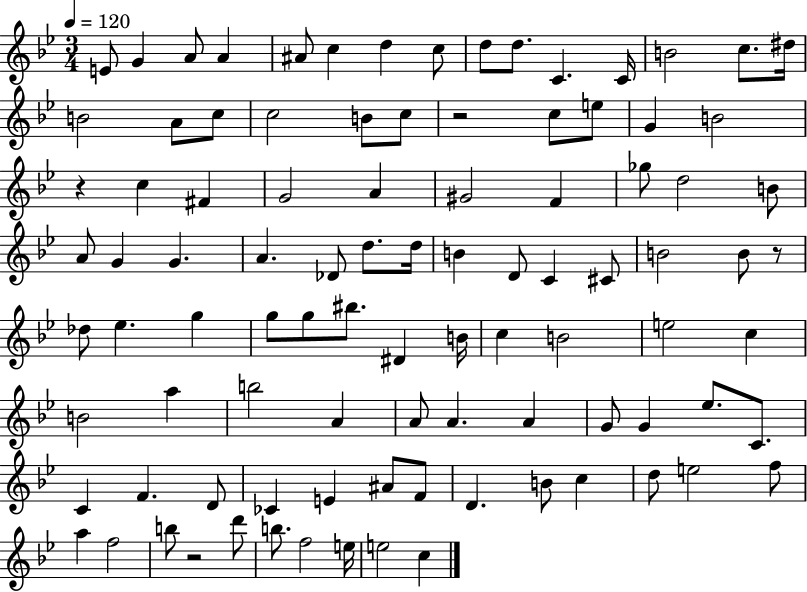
{
  \clef treble
  \numericTimeSignature
  \time 3/4
  \key bes \major
  \tempo 4 = 120
  e'8 g'4 a'8 a'4 | ais'8 c''4 d''4 c''8 | d''8 d''8. c'4. c'16 | b'2 c''8. dis''16 | \break b'2 a'8 c''8 | c''2 b'8 c''8 | r2 c''8 e''8 | g'4 b'2 | \break r4 c''4 fis'4 | g'2 a'4 | gis'2 f'4 | ges''8 d''2 b'8 | \break a'8 g'4 g'4. | a'4. des'8 d''8. d''16 | b'4 d'8 c'4 cis'8 | b'2 b'8 r8 | \break des''8 ees''4. g''4 | g''8 g''8 bis''8. dis'4 b'16 | c''4 b'2 | e''2 c''4 | \break b'2 a''4 | b''2 a'4 | a'8 a'4. a'4 | g'8 g'4 ees''8. c'8. | \break c'4 f'4. d'8 | ces'4 e'4 ais'8 f'8 | d'4. b'8 c''4 | d''8 e''2 f''8 | \break a''4 f''2 | b''8 r2 d'''8 | b''8. f''2 e''16 | e''2 c''4 | \break \bar "|."
}